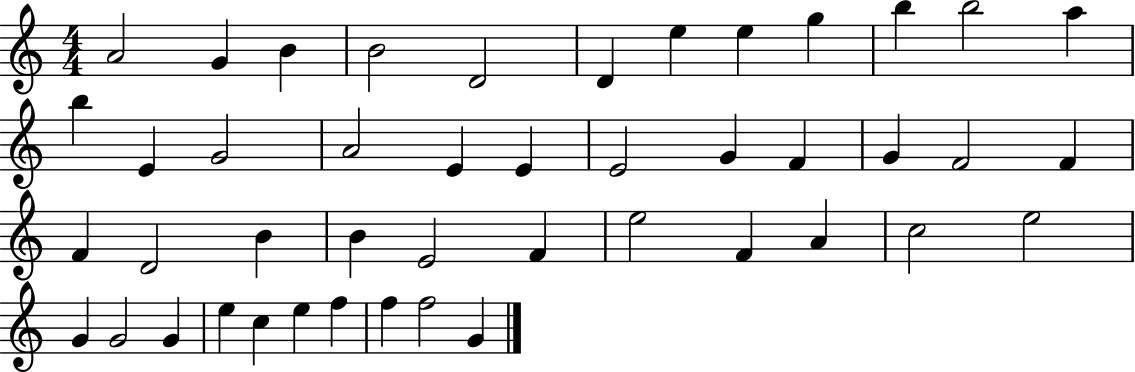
X:1
T:
M:4/4
L:1/8
K:C
A4 G2 B2 | B4 D4 | D2 e2 e2 g2 | b2 b4 a2 |
b2 E2 G4 | A4 E2 E2 | E4 G2 F2 | G2 F4 F2 |
F2 D4 B2 | B2 E4 F2 | e4 F2 A2 | c4 e4 |
G2 G4 G2 | e2 c2 e2 f2 | f2 f4 G2 |]